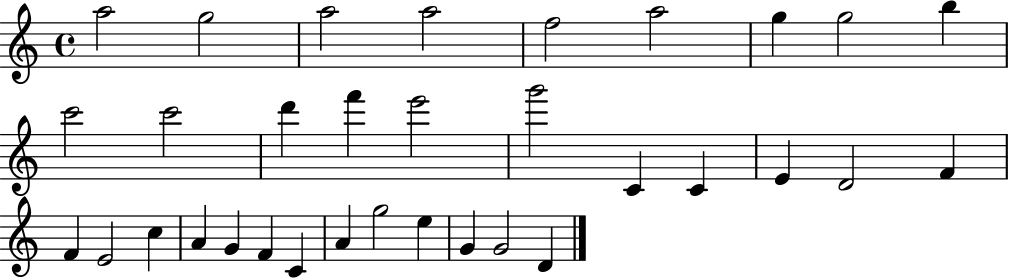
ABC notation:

X:1
T:
M:C
L:1/8
K:C
a4 g4 | a4 a4 | f4 a4 | g2 g4 b2 |
c'4 c'4 | d'2 f'2 e'4 | g'4 C2 C2 | E2 D4 F2 |
F2 E4 c2 | A2 G2 F2 C2 | A2 g4 e2 | G2 G4 D2 |]